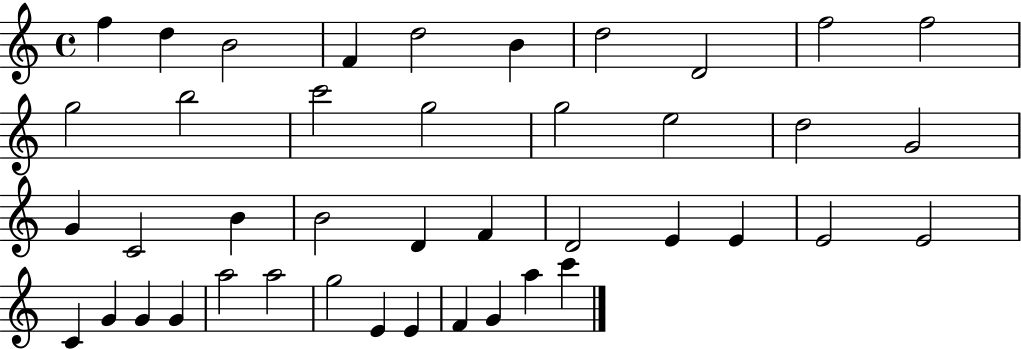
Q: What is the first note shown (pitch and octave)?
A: F5